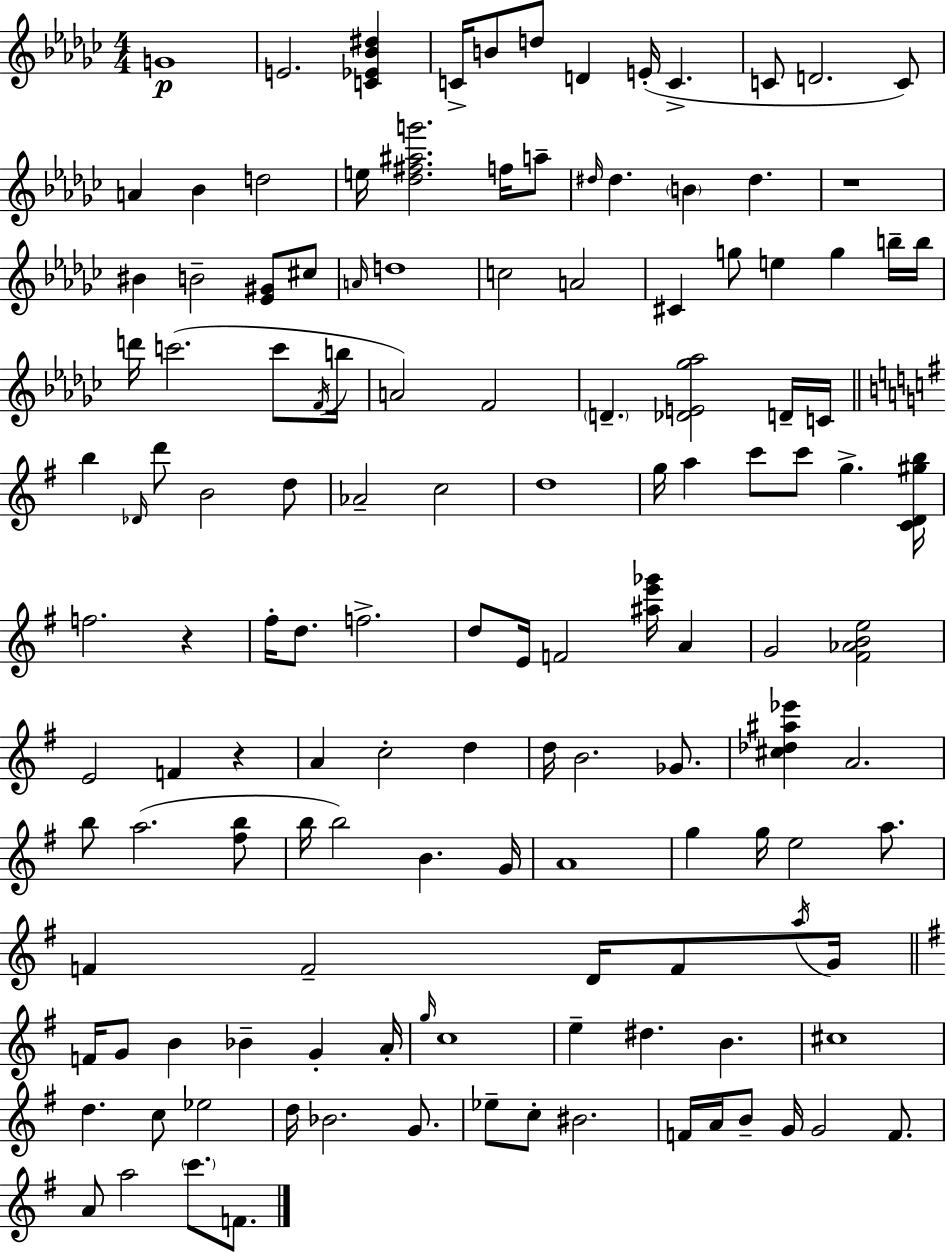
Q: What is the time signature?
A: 4/4